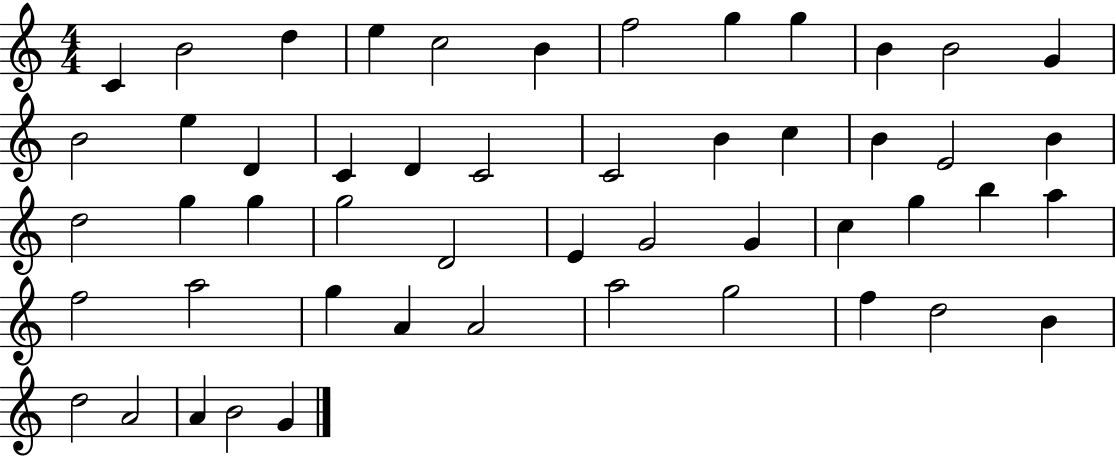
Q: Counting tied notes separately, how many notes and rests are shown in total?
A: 51